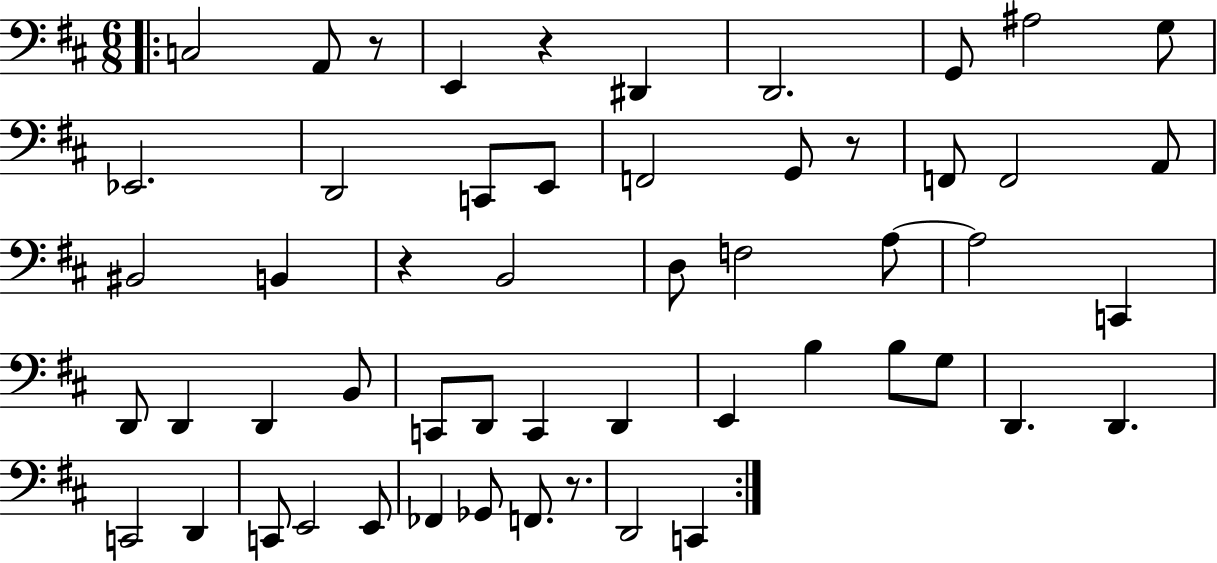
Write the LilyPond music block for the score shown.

{
  \clef bass
  \numericTimeSignature
  \time 6/8
  \key d \major
  \repeat volta 2 { \bar ".|:" c2 a,8 r8 | e,4 r4 dis,4 | d,2. | g,8 ais2 g8 | \break ees,2. | d,2 c,8 e,8 | f,2 g,8 r8 | f,8 f,2 a,8 | \break bis,2 b,4 | r4 b,2 | d8 f2 a8~ | a2 c,4 | \break d,8 d,4 d,4 b,8 | c,8 d,8 c,4 d,4 | e,4 b4 b8 g8 | d,4. d,4. | \break c,2 d,4 | c,8 e,2 e,8 | fes,4 ges,8 f,8. r8. | d,2 c,4 | \break }
}